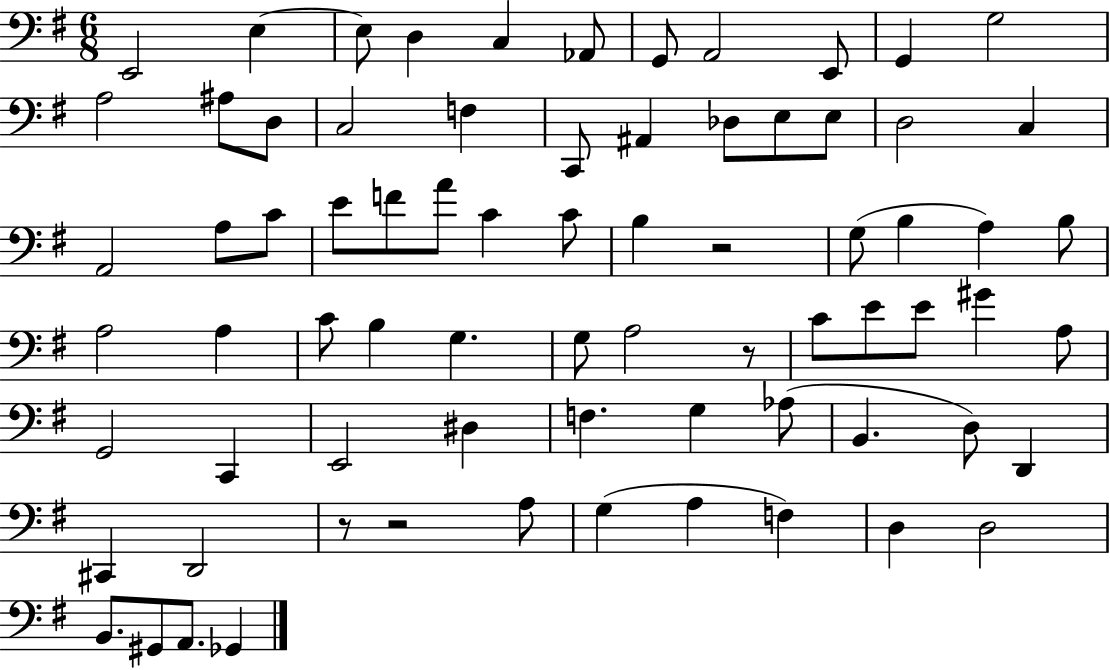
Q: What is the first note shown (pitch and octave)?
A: E2